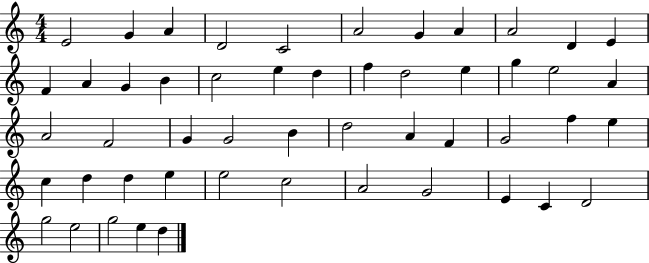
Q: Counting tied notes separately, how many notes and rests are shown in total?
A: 51